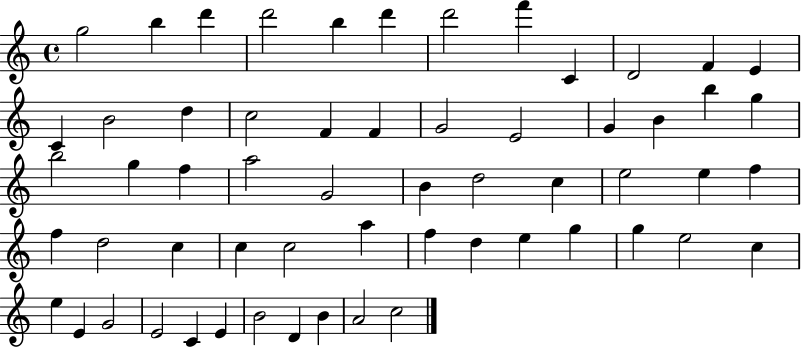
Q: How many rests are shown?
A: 0